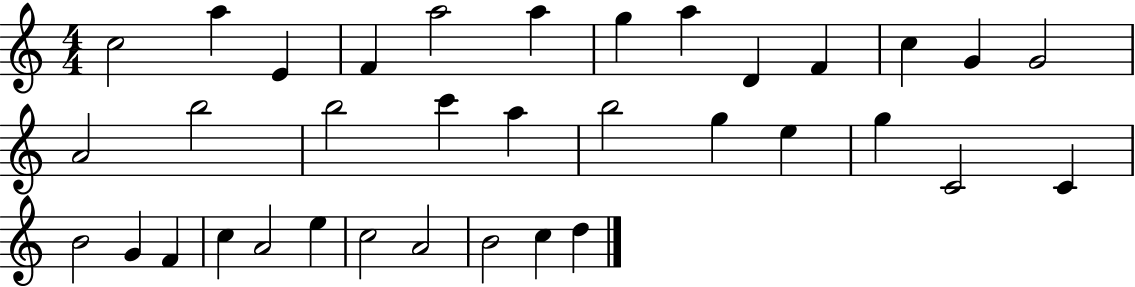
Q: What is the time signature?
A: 4/4